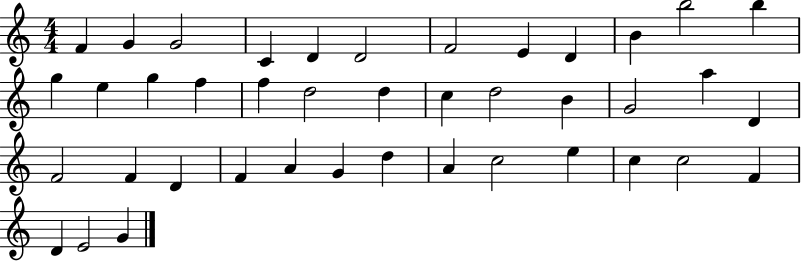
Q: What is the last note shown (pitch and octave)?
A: G4